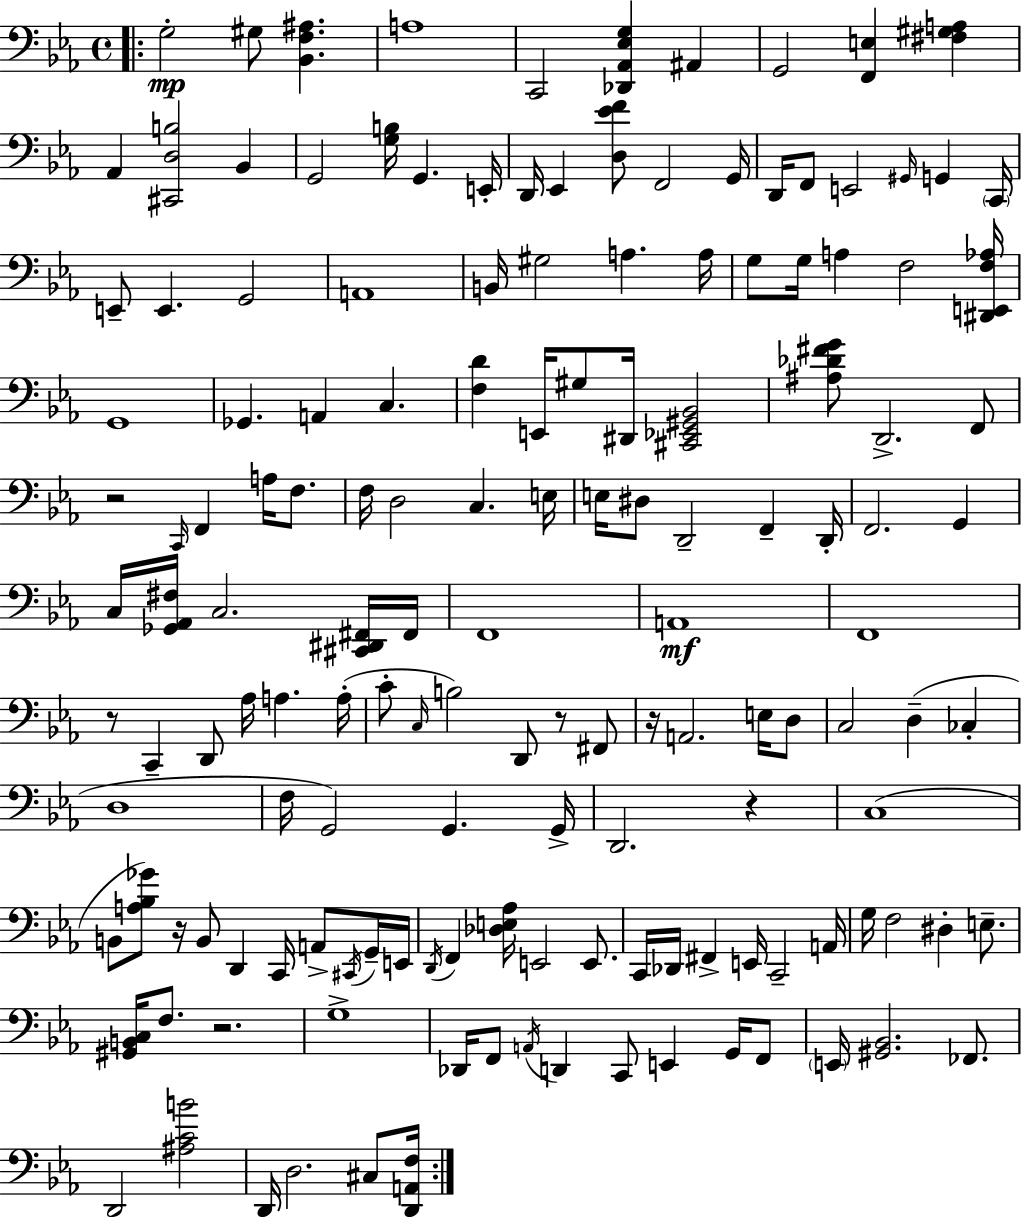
{
  \clef bass
  \time 4/4
  \defaultTimeSignature
  \key ees \major
  \repeat volta 2 { \bar ".|:" g2-.\mp gis8 <bes, f ais>4. | a1 | c,2 <des, aes, ees g>4 ais,4 | g,2 <f, e>4 <fis gis a>4 | \break aes,4 <cis, d b>2 bes,4 | g,2 <g b>16 g,4. e,16-. | d,16 ees,4 <d ees' f'>8 f,2 g,16 | d,16 f,8 e,2 \grace { gis,16 } g,4 \parenthesize c,16 | \break e,8-- e,4. g,2 | a,1 | b,16 gis2 a4. a16 | g8 g16 a4 f2 <dis, e, f aes>16 | \break g,1 | ges,4. a,4 c4. | <f d'>4 e,16 gis8 dis,16 <cis, ees, gis, bes,>2 | <ais des' fis' g'>8 d,2.-> f,8 | \break r2 \grace { c,16 } f,4 a16 f8. | f16 d2 c4. e16 | e16 dis8 d,2-- f,4-- d,16-. | f,2. g,4 | \break c16 <ges, aes, fis>16 c2. <cis, dis, fis,>16 fis,16 | f,1 | a,1\mf | f,1 | \break r8 c,4-- d,8 aes16 a4. a16-.( | c'8-. \grace { c16 } b2) d,8 r8 fis,8 | r16 a,2. e16 d8 | c2 d4--( ces4-. | \break d1 | f16 g,2) g,4. g,16-> | d,2. r4 | c1( | \break b,8 <a bes ges'>8) r16 b,8 d,4 c,16 a,8-> \acciaccatura { cis,16 } g,16-- e,16 | \acciaccatura { d,16 } f,4 <des e aes>16 e,2 e,8. | c,16 des,16 fis,4-> e,16 c,2-- a,16 | g16 f2 dis4-. e8.-- | \break <gis, b, c>16 f8. r2. | g1-> | des,16 f,8 \acciaccatura { a,16 } d,4 c,8 e,4 g,16 f,8 | \parenthesize e,16 <gis, bes,>2. fes,8. | \break d,2 <ais c' b'>2 | d,16 d2. cis8 <d, a, f>16 | }
}